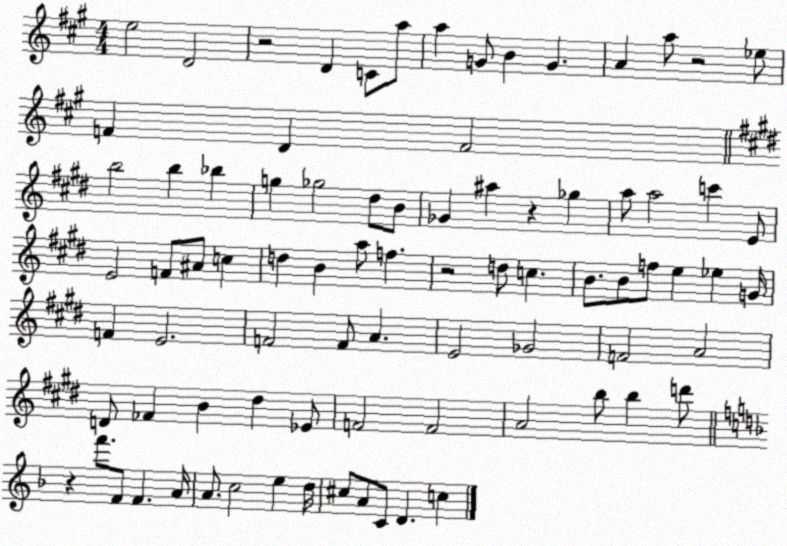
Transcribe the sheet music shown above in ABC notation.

X:1
T:
M:4/4
L:1/8
K:A
e4 D4 | z4 D2 =C a | a2 =G B2 =G3 | A2 a z4 _e |
=F2 D2 =F4 ||
K:E
b4 b2 _b2 | =g2 _g4 d B | _G2 ^a2 z2 _g2 | a a4 =c'2 E |
E4 =F ^A =c2 | =d2 B2 a =f3 | z4 =d =c3 | B3/2 B =f e2 _e2 =G/2 |
=F2 E6 | =F4 =F A3 | E4 _G4 | =F4 A4 |
=D _F2 B2 ^d2 _E | =F4 =F4 | A4 b b2 =d' ||
K:Dm
z2 f'3/2 F F3 A/2 | A3/2 c4 e2 d/2 | ^c A =C D3 =c2 |]